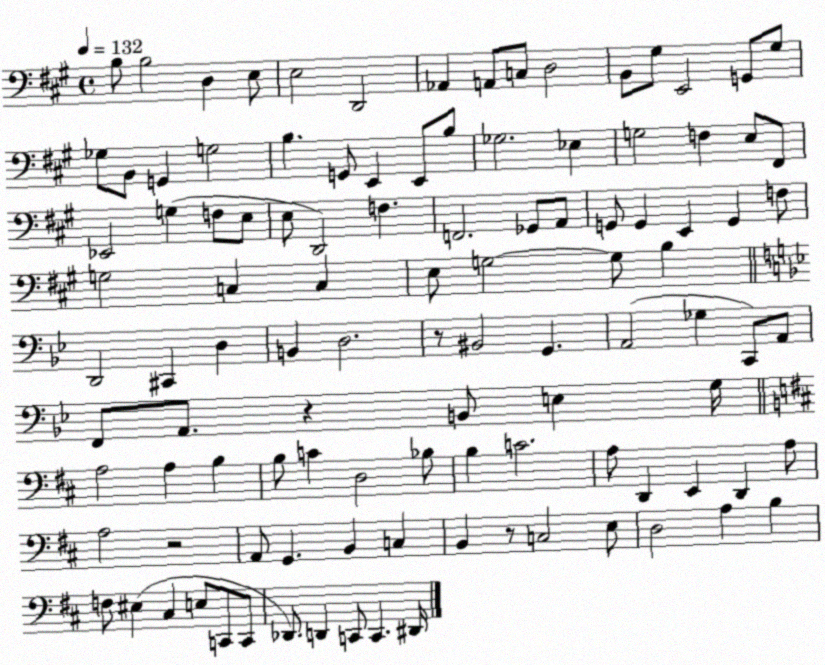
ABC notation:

X:1
T:
M:C
L:1/8
Q:1/4=132
K:A clef=bass
B, B,4 D,2 E, | E,4 D,,4 | _A,,2 =A,, =C, D,4 | B,, G, E,,4 =G,, ^G, |
_G, B,, =G,,2 =G,4 | B,3 =G,, E,,2 E,, B, | _G,6 _E,2 | =G,4 =F,2 E, ^F,, |
_E,,4 (=G,2 =F, =E, | E, D,,4) =F,3 | =F,,6 _G,, A,, | =G,, =G,,2 E,,2 =G,,2 =F, |
=G,4 =C,2 =C,2 | E, =G,4- =G, B,2 ||
K:Gm clef=bass
D,,4 ^C,,2 D,2 | =B,,2 D,6 | z ^B,,4 G,,3 | (A,,4 _G,2 C,,) A,, |
F,, A,,3/2 z2 =B,, =E,2 G,/2 ||
K:D clef=bass
A,4 A,2 B,2 | B, =C2 D,4 _B, | B,2 =C6 | A, D,,2 E,,2 D,,2 A, |
A,4 z4 | A,, G,,3 B,,2 =C,2 | B,,2 z =C,4 E, | D,4 A,2 B,2 |
=F, (^E,2 C,2 =E, =C,, =C,, | _D,,3/2) =D,,2 =C,, =C,,3 ^D,,/2 |]